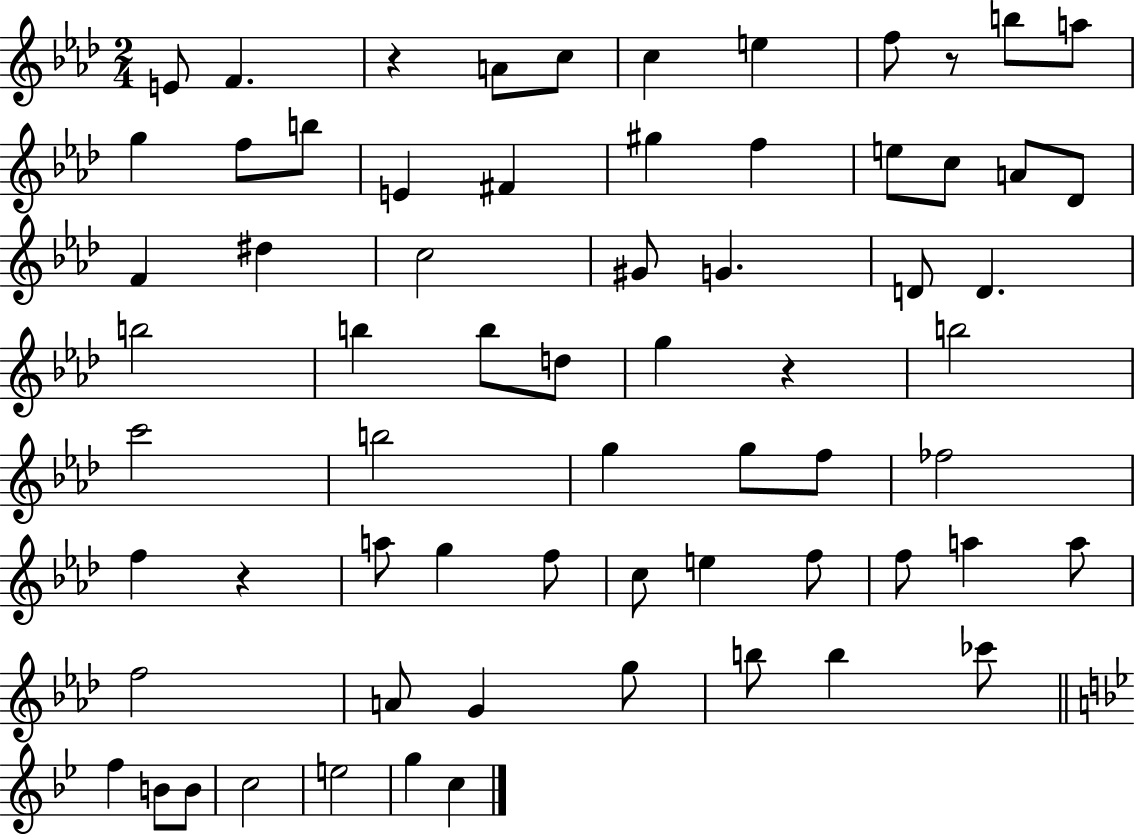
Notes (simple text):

E4/e F4/q. R/q A4/e C5/e C5/q E5/q F5/e R/e B5/e A5/e G5/q F5/e B5/e E4/q F#4/q G#5/q F5/q E5/e C5/e A4/e Db4/e F4/q D#5/q C5/h G#4/e G4/q. D4/e D4/q. B5/h B5/q B5/e D5/e G5/q R/q B5/h C6/h B5/h G5/q G5/e F5/e Fb5/h F5/q R/q A5/e G5/q F5/e C5/e E5/q F5/e F5/e A5/q A5/e F5/h A4/e G4/q G5/e B5/e B5/q Cb6/e F5/q B4/e B4/e C5/h E5/h G5/q C5/q